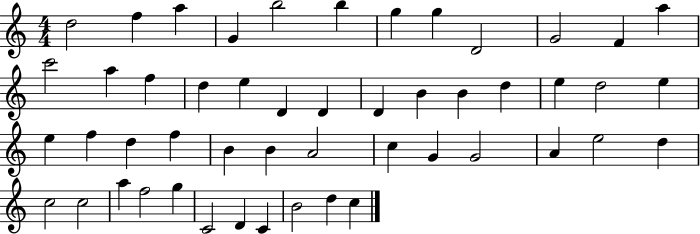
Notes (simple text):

D5/h F5/q A5/q G4/q B5/h B5/q G5/q G5/q D4/h G4/h F4/q A5/q C6/h A5/q F5/q D5/q E5/q D4/q D4/q D4/q B4/q B4/q D5/q E5/q D5/h E5/q E5/q F5/q D5/q F5/q B4/q B4/q A4/h C5/q G4/q G4/h A4/q E5/h D5/q C5/h C5/h A5/q F5/h G5/q C4/h D4/q C4/q B4/h D5/q C5/q